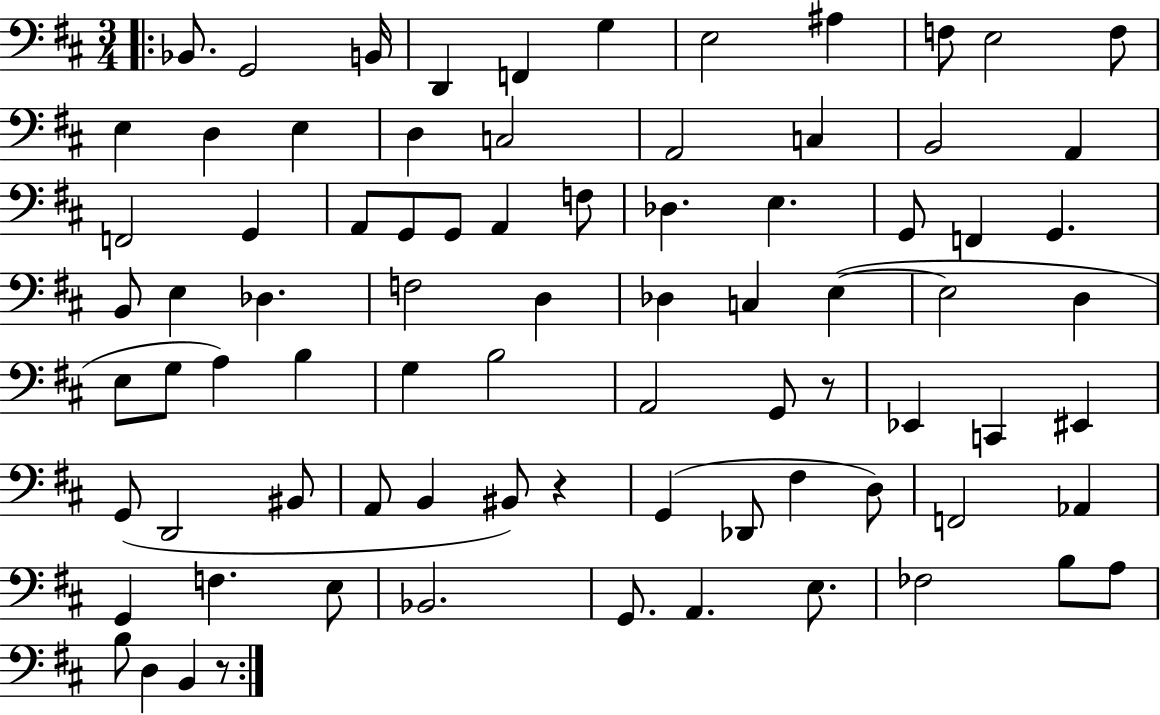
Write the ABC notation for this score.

X:1
T:
M:3/4
L:1/8
K:D clef=bass
|: _B,,3/2 G,,4 =B,,/2 | D,,2 =F,,2 G,2 | E,4 ^A,2 | =F, E,4 =F, |
E,2 D,2 E,2 | D,2 =C,4 | A,,4 =C,2 | B,,4 A,,2 |
=F,,4 G,,2 | A,, G,, G,, A,,2 =F, | _D,3 E,3 | G,, =F,,2 G,,3 |
B,, E,2 _D,3 | =F,4 D,2 | _D,2 =C,2 (E,2- | E,4 D,2 |
E, G, A,2) B,2 | G,2 B,4 | A,,4 G,, z | _E,,2 =C,,2 ^E,,2 |
(G,, D,,4 ^B,, | A,, B,,2 ^B,,) z2 | (G,,2 _D,, F,2 =D,) | =F,,4 _A,,2 |
G,,2 =F,3 E, | _B,,6 | G,,3/2 A,,3 E,3/2 | _F,4 B, A, |
B, D,2 B,,2 z :|